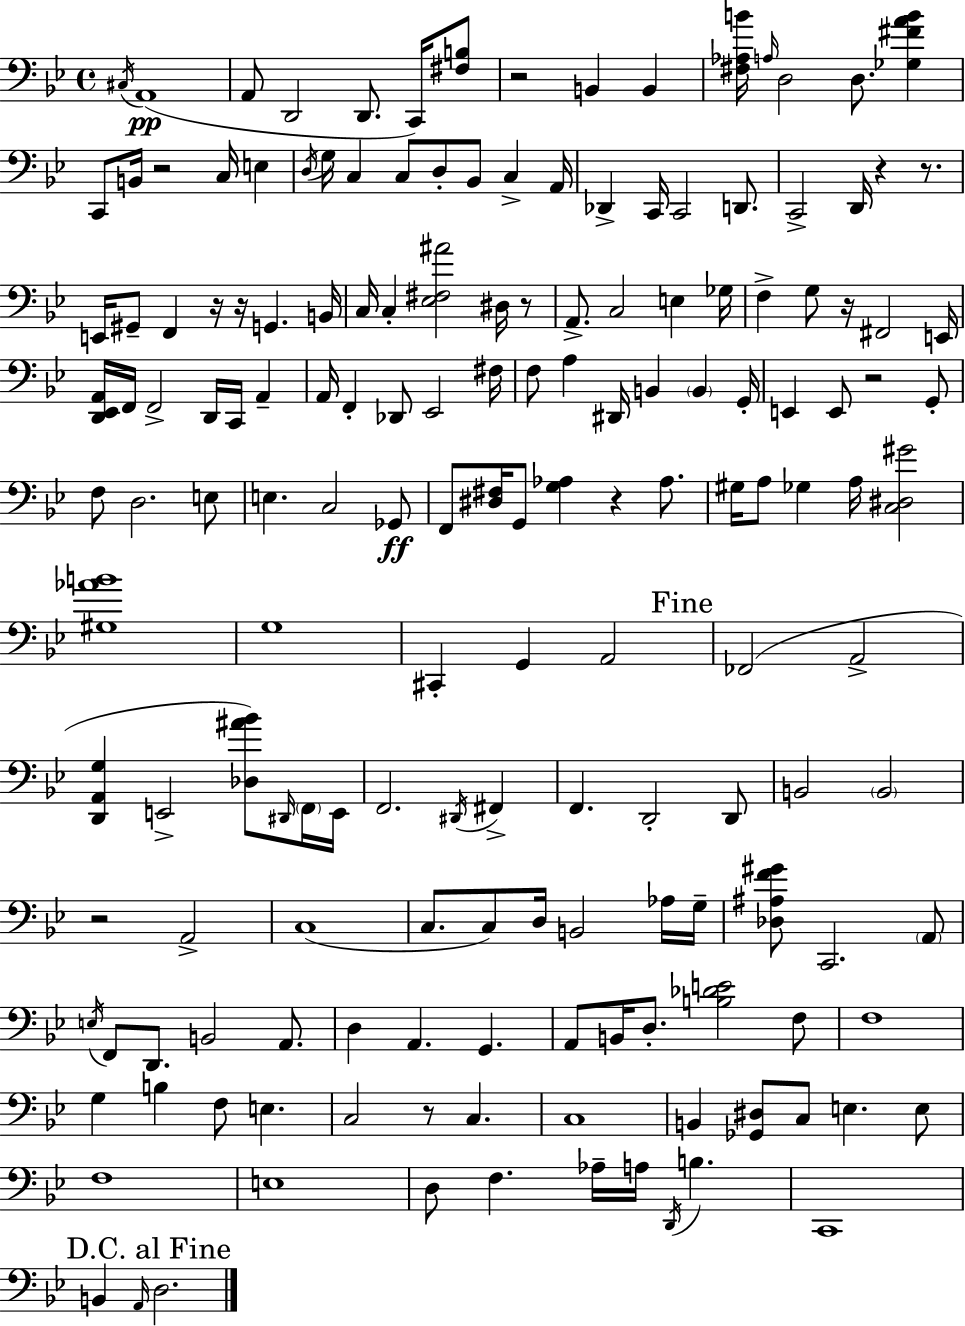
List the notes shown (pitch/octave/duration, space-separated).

{C#3/s} A2/w A2/e D2/h D2/e. C2/s [F#3,B3]/e R/h B2/q B2/q [F#3,Ab3,B4]/s {A3/s} D3/h D3/e. [Gb3,F#4,A4,B4]/q C2/e B2/s R/h C3/s E3/q {D3/s} G3/s C3/q C3/e D3/e Bb2/e C3/q A2/s Db2/q C2/s C2/h D2/e. C2/h D2/s R/q R/e. E2/s G#2/e F2/q R/s R/s G2/q. B2/s C3/s C3/q [Eb3,F#3,A#4]/h D#3/s R/e A2/e. C3/h E3/q Gb3/s F3/q G3/e R/s F#2/h E2/s [D2,Eb2,A2]/s F2/s F2/h D2/s C2/s A2/q A2/s F2/q Db2/e Eb2/h F#3/s F3/e A3/q D#2/s B2/q B2/q G2/s E2/q E2/e R/h G2/e F3/e D3/h. E3/e E3/q. C3/h Gb2/e F2/e [D#3,F#3]/s G2/e [G3,Ab3]/q R/q Ab3/e. G#3/s A3/e Gb3/q A3/s [C3,D#3,G#4]/h [G#3,Ab4,B4]/w G3/w C#2/q G2/q A2/h Fb2/h A2/h [D2,A2,G3]/q E2/h [Db3,A#4,Bb4]/e {D#2/s} F2/s E2/s F2/h. {D#2/s} F#2/q F2/q. D2/h D2/e B2/h B2/h R/h A2/h C3/w C3/e. C3/e D3/s B2/h Ab3/s G3/s [Db3,A#3,F4,G#4]/e C2/h. A2/e {E3/s} F2/e D2/e. B2/h A2/e. D3/q A2/q. G2/q. A2/e B2/s D3/e. [B3,Db4,E4]/h F3/e F3/w G3/q B3/q F3/e E3/q. C3/h R/e C3/q. C3/w B2/q [Gb2,D#3]/e C3/e E3/q. E3/e F3/w E3/w D3/e F3/q. Ab3/s A3/s {D2/s} B3/q. C2/w B2/q {A2/s} D3/h.